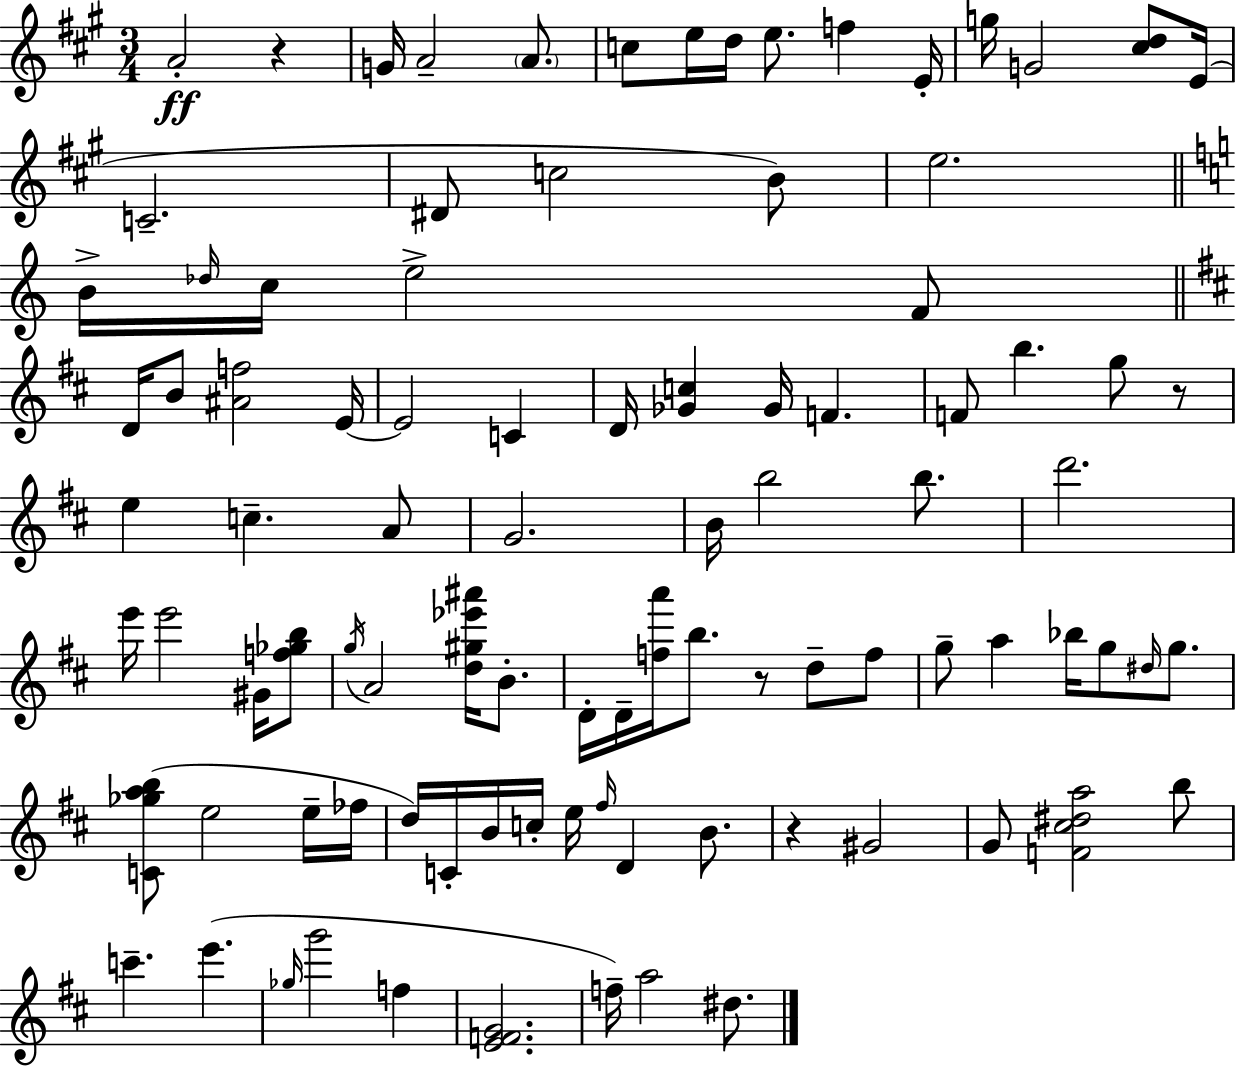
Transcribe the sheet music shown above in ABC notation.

X:1
T:
M:3/4
L:1/8
K:A
!ff!.A4 z2 | =G/2 !tenuto!A4 A3/2 | =c e/2 d/2 e3/2 =f2 .E/2 | =g/2 =G4 [cd] (E/2 |
!tenuto!=C6 | ^D =c4 B) | e6 ||
K:Am
!accent!B/2 {_d/2} c/2 !accent!e4 F ||
K:Bm
D/2 B [^A=f]4 E/2- | E4 =C2 | D/2 [_G=c]2 _G/2 =F3 | =F b3 g z |
e2 !tenuto!=c3 A | G6 | B/2 b4 b3/2 | d'6 |
e'/2 e'4 ^G/2 [=f_gb] | {/g/2} A4 [d^g_e'^a']/2 .B3/2 | .D/2 !tenuto!D/2 [=fa']/2 b3/2 z !tenuto!d =f | !tenuto!g a2 _b/2 g {^d/2} g3/2 |
([=C_gab] e4 !tenuto!e/2 _f/2 | d/2) .=C/2 B/2 .=c/2 e/2 {f/2} D2 B3/2 | z2 ^G4 | G [=Fc^da]4 b |
!tenuto!=c'3 (e'3 | {_g/2} =g'4 =f2 | [E=FG]6 | !tenuto!=f/2) a4 ^d3/2 |]